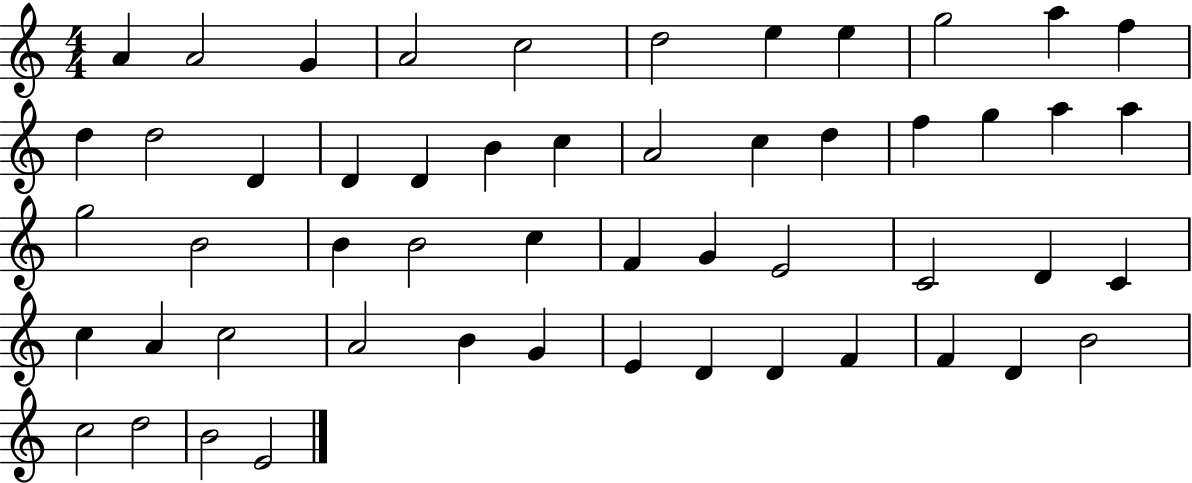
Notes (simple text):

A4/q A4/h G4/q A4/h C5/h D5/h E5/q E5/q G5/h A5/q F5/q D5/q D5/h D4/q D4/q D4/q B4/q C5/q A4/h C5/q D5/q F5/q G5/q A5/q A5/q G5/h B4/h B4/q B4/h C5/q F4/q G4/q E4/h C4/h D4/q C4/q C5/q A4/q C5/h A4/h B4/q G4/q E4/q D4/q D4/q F4/q F4/q D4/q B4/h C5/h D5/h B4/h E4/h